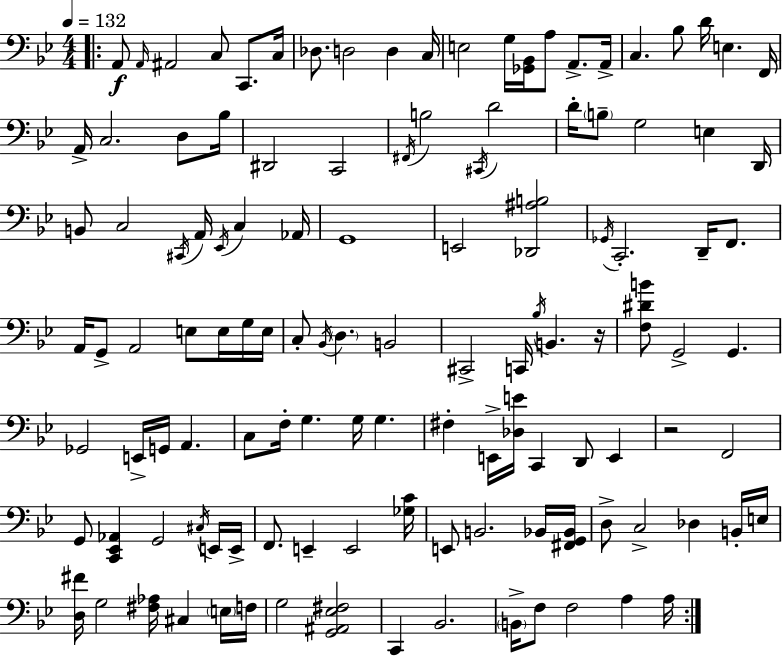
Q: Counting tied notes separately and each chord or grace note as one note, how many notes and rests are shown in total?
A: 120